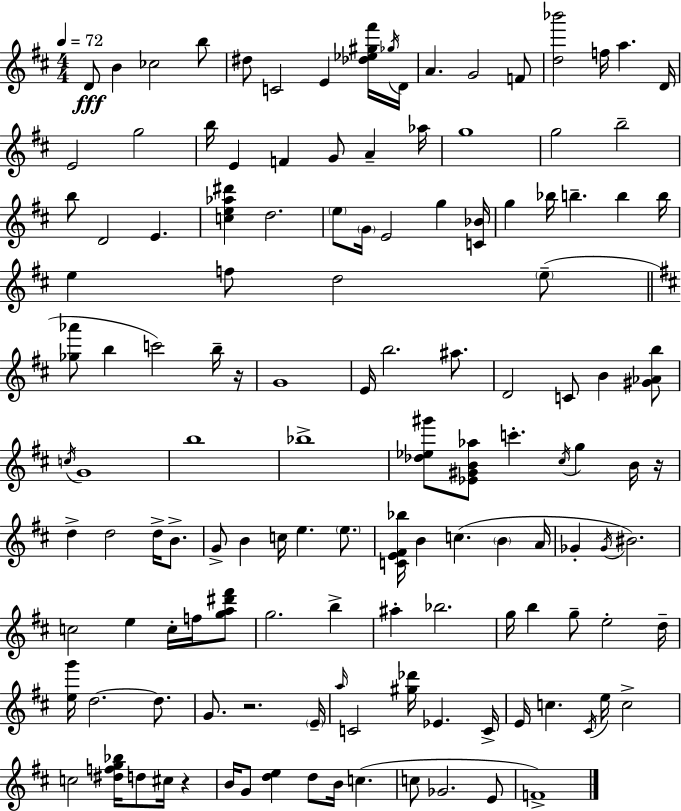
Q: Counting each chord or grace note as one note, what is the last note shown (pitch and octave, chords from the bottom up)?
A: F4